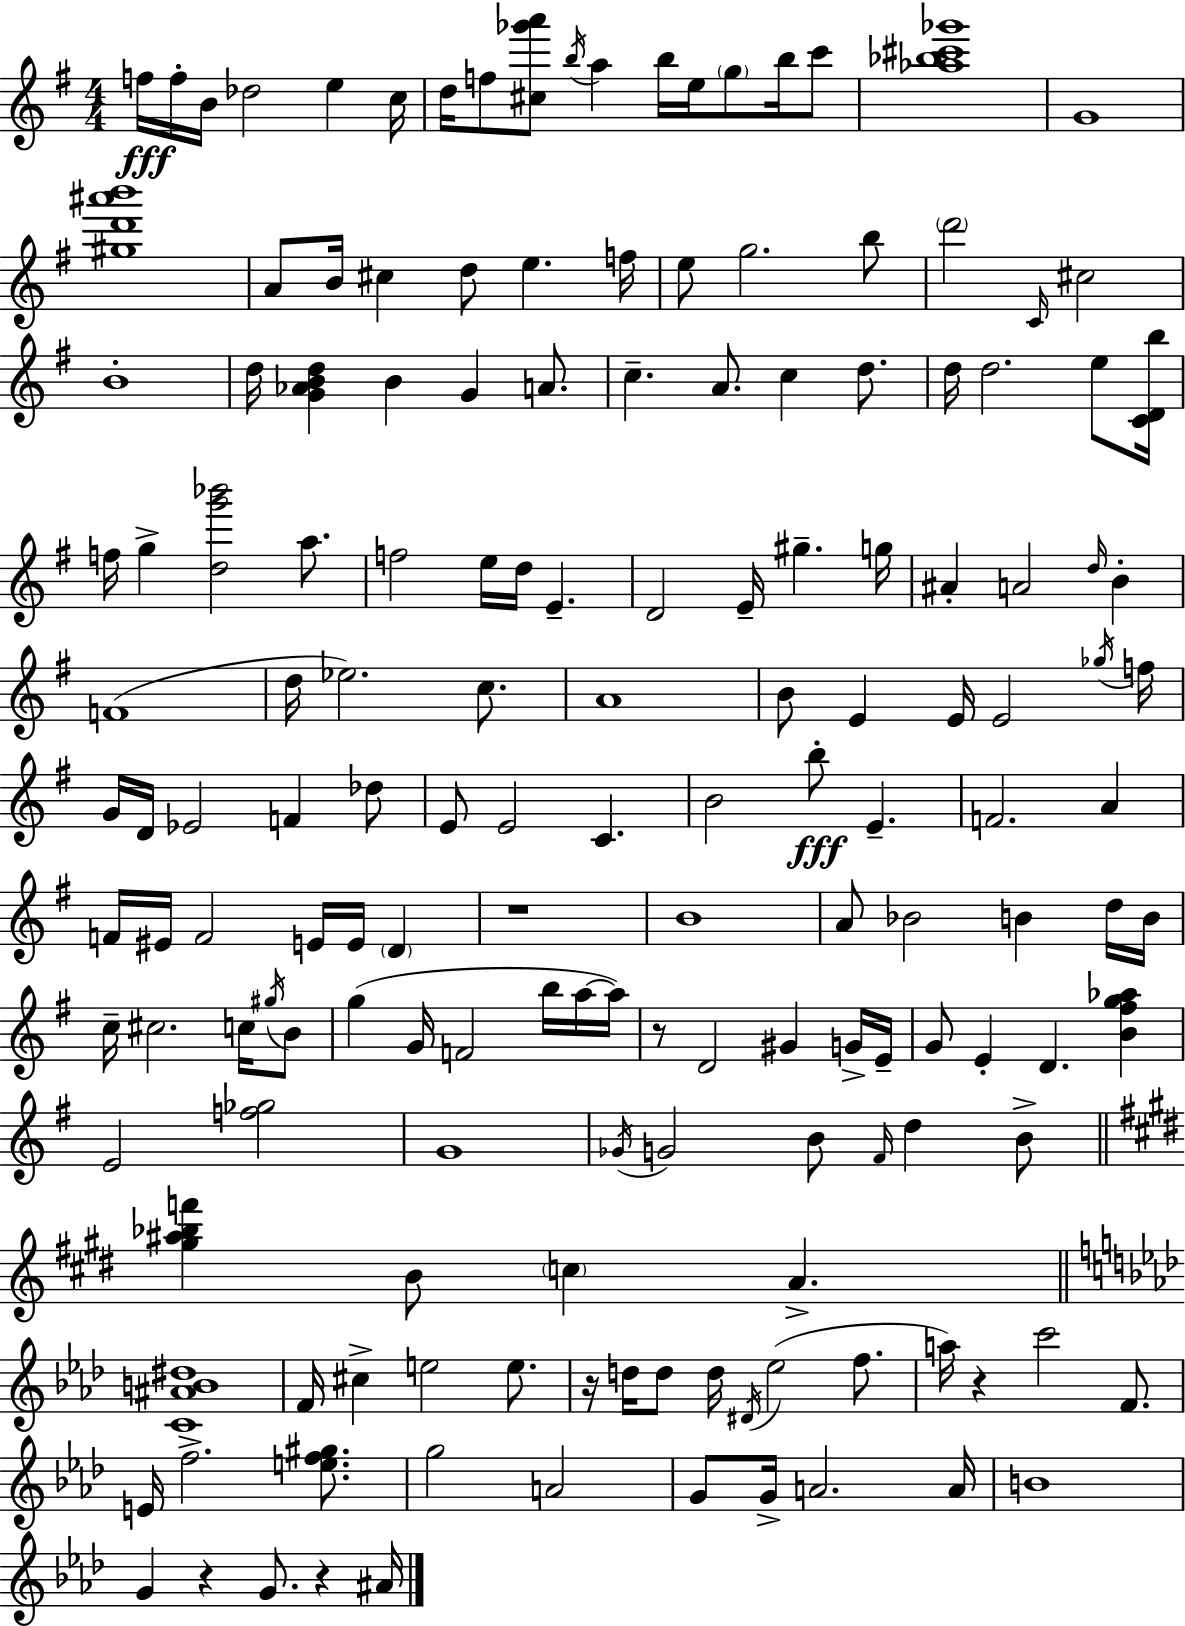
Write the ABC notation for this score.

X:1
T:
M:4/4
L:1/8
K:Em
!fff!=f/2 .=f/2 B/2 _d4 e2 c/2 | d/2 =f [^c_g'a'] {/b/2} a2 b/2 e/2 =g b/2 =c' | [_a_b^c'_g']8 | G8 |
[^gd'^a'b']8 | A B/2 ^c2 d e3 =f/2 | e g6 b | d'4 {C/2} ^c4 |
.B8 | d/2 [G_ABd]2 B2 G2 =A3/2 | !tenuto!c3 A3/2 c2 d3/2 | d/2 d6 e [CDb]/2 |
=f/2 !accent!g2 [dg'_b']4 a3/2 | =f4 e/2 d/2 !tenuto!E3 | D4 !tenuto!E/2 !tenuto!^g3 =g/2 | .^A2 =A4 {d/2} .B2 |
(=F8 | d/2 _e6) c3/2 | A8 | B E2 E/2 E4 {/_g/2} =f/2 |
G/2 D/2 _E4 =F2 _d | E E4 C3 | B4 !fff!.b !tenuto!E3 | =F6 A2 |
=F/2 ^E/2 =F4 =E/2 =E/2 D2 | z8 | B8 | A _B4 =B2 d/2 =B/2 |
!tenuto!c/2 ^c6 =c/2 {/^g/2} B | (g2 G/2 =F4 b/2 a/2- a/2) | z D4 ^G2 !accent!=G/2 !tenuto!E/2 | G .E2 D3 [Bfg_a]2 |
E4 [=f_g]4 | G8 | {/_G/2} =G4 B {F/2} d2 !accent!B ||
K:E
[g^a_b=f']2 =B =c2 !accent!=A3 ||
K:Ab
[C^A=B^d]8 | F/2 !accent!^c2 =e4 =e3/2 | z/2 =d/2 =d =d/2 {/^D/2} (e4 f3/2 | =a/2) z2 c'4 F3/2 |
=E/2 !accent!f6 [=ef^g]3/2 | g4 =A4 | G !accent!G/2 =A6 =A/2 | =B8 |
G2 z2 G3/2 z2 ^A/2 |]